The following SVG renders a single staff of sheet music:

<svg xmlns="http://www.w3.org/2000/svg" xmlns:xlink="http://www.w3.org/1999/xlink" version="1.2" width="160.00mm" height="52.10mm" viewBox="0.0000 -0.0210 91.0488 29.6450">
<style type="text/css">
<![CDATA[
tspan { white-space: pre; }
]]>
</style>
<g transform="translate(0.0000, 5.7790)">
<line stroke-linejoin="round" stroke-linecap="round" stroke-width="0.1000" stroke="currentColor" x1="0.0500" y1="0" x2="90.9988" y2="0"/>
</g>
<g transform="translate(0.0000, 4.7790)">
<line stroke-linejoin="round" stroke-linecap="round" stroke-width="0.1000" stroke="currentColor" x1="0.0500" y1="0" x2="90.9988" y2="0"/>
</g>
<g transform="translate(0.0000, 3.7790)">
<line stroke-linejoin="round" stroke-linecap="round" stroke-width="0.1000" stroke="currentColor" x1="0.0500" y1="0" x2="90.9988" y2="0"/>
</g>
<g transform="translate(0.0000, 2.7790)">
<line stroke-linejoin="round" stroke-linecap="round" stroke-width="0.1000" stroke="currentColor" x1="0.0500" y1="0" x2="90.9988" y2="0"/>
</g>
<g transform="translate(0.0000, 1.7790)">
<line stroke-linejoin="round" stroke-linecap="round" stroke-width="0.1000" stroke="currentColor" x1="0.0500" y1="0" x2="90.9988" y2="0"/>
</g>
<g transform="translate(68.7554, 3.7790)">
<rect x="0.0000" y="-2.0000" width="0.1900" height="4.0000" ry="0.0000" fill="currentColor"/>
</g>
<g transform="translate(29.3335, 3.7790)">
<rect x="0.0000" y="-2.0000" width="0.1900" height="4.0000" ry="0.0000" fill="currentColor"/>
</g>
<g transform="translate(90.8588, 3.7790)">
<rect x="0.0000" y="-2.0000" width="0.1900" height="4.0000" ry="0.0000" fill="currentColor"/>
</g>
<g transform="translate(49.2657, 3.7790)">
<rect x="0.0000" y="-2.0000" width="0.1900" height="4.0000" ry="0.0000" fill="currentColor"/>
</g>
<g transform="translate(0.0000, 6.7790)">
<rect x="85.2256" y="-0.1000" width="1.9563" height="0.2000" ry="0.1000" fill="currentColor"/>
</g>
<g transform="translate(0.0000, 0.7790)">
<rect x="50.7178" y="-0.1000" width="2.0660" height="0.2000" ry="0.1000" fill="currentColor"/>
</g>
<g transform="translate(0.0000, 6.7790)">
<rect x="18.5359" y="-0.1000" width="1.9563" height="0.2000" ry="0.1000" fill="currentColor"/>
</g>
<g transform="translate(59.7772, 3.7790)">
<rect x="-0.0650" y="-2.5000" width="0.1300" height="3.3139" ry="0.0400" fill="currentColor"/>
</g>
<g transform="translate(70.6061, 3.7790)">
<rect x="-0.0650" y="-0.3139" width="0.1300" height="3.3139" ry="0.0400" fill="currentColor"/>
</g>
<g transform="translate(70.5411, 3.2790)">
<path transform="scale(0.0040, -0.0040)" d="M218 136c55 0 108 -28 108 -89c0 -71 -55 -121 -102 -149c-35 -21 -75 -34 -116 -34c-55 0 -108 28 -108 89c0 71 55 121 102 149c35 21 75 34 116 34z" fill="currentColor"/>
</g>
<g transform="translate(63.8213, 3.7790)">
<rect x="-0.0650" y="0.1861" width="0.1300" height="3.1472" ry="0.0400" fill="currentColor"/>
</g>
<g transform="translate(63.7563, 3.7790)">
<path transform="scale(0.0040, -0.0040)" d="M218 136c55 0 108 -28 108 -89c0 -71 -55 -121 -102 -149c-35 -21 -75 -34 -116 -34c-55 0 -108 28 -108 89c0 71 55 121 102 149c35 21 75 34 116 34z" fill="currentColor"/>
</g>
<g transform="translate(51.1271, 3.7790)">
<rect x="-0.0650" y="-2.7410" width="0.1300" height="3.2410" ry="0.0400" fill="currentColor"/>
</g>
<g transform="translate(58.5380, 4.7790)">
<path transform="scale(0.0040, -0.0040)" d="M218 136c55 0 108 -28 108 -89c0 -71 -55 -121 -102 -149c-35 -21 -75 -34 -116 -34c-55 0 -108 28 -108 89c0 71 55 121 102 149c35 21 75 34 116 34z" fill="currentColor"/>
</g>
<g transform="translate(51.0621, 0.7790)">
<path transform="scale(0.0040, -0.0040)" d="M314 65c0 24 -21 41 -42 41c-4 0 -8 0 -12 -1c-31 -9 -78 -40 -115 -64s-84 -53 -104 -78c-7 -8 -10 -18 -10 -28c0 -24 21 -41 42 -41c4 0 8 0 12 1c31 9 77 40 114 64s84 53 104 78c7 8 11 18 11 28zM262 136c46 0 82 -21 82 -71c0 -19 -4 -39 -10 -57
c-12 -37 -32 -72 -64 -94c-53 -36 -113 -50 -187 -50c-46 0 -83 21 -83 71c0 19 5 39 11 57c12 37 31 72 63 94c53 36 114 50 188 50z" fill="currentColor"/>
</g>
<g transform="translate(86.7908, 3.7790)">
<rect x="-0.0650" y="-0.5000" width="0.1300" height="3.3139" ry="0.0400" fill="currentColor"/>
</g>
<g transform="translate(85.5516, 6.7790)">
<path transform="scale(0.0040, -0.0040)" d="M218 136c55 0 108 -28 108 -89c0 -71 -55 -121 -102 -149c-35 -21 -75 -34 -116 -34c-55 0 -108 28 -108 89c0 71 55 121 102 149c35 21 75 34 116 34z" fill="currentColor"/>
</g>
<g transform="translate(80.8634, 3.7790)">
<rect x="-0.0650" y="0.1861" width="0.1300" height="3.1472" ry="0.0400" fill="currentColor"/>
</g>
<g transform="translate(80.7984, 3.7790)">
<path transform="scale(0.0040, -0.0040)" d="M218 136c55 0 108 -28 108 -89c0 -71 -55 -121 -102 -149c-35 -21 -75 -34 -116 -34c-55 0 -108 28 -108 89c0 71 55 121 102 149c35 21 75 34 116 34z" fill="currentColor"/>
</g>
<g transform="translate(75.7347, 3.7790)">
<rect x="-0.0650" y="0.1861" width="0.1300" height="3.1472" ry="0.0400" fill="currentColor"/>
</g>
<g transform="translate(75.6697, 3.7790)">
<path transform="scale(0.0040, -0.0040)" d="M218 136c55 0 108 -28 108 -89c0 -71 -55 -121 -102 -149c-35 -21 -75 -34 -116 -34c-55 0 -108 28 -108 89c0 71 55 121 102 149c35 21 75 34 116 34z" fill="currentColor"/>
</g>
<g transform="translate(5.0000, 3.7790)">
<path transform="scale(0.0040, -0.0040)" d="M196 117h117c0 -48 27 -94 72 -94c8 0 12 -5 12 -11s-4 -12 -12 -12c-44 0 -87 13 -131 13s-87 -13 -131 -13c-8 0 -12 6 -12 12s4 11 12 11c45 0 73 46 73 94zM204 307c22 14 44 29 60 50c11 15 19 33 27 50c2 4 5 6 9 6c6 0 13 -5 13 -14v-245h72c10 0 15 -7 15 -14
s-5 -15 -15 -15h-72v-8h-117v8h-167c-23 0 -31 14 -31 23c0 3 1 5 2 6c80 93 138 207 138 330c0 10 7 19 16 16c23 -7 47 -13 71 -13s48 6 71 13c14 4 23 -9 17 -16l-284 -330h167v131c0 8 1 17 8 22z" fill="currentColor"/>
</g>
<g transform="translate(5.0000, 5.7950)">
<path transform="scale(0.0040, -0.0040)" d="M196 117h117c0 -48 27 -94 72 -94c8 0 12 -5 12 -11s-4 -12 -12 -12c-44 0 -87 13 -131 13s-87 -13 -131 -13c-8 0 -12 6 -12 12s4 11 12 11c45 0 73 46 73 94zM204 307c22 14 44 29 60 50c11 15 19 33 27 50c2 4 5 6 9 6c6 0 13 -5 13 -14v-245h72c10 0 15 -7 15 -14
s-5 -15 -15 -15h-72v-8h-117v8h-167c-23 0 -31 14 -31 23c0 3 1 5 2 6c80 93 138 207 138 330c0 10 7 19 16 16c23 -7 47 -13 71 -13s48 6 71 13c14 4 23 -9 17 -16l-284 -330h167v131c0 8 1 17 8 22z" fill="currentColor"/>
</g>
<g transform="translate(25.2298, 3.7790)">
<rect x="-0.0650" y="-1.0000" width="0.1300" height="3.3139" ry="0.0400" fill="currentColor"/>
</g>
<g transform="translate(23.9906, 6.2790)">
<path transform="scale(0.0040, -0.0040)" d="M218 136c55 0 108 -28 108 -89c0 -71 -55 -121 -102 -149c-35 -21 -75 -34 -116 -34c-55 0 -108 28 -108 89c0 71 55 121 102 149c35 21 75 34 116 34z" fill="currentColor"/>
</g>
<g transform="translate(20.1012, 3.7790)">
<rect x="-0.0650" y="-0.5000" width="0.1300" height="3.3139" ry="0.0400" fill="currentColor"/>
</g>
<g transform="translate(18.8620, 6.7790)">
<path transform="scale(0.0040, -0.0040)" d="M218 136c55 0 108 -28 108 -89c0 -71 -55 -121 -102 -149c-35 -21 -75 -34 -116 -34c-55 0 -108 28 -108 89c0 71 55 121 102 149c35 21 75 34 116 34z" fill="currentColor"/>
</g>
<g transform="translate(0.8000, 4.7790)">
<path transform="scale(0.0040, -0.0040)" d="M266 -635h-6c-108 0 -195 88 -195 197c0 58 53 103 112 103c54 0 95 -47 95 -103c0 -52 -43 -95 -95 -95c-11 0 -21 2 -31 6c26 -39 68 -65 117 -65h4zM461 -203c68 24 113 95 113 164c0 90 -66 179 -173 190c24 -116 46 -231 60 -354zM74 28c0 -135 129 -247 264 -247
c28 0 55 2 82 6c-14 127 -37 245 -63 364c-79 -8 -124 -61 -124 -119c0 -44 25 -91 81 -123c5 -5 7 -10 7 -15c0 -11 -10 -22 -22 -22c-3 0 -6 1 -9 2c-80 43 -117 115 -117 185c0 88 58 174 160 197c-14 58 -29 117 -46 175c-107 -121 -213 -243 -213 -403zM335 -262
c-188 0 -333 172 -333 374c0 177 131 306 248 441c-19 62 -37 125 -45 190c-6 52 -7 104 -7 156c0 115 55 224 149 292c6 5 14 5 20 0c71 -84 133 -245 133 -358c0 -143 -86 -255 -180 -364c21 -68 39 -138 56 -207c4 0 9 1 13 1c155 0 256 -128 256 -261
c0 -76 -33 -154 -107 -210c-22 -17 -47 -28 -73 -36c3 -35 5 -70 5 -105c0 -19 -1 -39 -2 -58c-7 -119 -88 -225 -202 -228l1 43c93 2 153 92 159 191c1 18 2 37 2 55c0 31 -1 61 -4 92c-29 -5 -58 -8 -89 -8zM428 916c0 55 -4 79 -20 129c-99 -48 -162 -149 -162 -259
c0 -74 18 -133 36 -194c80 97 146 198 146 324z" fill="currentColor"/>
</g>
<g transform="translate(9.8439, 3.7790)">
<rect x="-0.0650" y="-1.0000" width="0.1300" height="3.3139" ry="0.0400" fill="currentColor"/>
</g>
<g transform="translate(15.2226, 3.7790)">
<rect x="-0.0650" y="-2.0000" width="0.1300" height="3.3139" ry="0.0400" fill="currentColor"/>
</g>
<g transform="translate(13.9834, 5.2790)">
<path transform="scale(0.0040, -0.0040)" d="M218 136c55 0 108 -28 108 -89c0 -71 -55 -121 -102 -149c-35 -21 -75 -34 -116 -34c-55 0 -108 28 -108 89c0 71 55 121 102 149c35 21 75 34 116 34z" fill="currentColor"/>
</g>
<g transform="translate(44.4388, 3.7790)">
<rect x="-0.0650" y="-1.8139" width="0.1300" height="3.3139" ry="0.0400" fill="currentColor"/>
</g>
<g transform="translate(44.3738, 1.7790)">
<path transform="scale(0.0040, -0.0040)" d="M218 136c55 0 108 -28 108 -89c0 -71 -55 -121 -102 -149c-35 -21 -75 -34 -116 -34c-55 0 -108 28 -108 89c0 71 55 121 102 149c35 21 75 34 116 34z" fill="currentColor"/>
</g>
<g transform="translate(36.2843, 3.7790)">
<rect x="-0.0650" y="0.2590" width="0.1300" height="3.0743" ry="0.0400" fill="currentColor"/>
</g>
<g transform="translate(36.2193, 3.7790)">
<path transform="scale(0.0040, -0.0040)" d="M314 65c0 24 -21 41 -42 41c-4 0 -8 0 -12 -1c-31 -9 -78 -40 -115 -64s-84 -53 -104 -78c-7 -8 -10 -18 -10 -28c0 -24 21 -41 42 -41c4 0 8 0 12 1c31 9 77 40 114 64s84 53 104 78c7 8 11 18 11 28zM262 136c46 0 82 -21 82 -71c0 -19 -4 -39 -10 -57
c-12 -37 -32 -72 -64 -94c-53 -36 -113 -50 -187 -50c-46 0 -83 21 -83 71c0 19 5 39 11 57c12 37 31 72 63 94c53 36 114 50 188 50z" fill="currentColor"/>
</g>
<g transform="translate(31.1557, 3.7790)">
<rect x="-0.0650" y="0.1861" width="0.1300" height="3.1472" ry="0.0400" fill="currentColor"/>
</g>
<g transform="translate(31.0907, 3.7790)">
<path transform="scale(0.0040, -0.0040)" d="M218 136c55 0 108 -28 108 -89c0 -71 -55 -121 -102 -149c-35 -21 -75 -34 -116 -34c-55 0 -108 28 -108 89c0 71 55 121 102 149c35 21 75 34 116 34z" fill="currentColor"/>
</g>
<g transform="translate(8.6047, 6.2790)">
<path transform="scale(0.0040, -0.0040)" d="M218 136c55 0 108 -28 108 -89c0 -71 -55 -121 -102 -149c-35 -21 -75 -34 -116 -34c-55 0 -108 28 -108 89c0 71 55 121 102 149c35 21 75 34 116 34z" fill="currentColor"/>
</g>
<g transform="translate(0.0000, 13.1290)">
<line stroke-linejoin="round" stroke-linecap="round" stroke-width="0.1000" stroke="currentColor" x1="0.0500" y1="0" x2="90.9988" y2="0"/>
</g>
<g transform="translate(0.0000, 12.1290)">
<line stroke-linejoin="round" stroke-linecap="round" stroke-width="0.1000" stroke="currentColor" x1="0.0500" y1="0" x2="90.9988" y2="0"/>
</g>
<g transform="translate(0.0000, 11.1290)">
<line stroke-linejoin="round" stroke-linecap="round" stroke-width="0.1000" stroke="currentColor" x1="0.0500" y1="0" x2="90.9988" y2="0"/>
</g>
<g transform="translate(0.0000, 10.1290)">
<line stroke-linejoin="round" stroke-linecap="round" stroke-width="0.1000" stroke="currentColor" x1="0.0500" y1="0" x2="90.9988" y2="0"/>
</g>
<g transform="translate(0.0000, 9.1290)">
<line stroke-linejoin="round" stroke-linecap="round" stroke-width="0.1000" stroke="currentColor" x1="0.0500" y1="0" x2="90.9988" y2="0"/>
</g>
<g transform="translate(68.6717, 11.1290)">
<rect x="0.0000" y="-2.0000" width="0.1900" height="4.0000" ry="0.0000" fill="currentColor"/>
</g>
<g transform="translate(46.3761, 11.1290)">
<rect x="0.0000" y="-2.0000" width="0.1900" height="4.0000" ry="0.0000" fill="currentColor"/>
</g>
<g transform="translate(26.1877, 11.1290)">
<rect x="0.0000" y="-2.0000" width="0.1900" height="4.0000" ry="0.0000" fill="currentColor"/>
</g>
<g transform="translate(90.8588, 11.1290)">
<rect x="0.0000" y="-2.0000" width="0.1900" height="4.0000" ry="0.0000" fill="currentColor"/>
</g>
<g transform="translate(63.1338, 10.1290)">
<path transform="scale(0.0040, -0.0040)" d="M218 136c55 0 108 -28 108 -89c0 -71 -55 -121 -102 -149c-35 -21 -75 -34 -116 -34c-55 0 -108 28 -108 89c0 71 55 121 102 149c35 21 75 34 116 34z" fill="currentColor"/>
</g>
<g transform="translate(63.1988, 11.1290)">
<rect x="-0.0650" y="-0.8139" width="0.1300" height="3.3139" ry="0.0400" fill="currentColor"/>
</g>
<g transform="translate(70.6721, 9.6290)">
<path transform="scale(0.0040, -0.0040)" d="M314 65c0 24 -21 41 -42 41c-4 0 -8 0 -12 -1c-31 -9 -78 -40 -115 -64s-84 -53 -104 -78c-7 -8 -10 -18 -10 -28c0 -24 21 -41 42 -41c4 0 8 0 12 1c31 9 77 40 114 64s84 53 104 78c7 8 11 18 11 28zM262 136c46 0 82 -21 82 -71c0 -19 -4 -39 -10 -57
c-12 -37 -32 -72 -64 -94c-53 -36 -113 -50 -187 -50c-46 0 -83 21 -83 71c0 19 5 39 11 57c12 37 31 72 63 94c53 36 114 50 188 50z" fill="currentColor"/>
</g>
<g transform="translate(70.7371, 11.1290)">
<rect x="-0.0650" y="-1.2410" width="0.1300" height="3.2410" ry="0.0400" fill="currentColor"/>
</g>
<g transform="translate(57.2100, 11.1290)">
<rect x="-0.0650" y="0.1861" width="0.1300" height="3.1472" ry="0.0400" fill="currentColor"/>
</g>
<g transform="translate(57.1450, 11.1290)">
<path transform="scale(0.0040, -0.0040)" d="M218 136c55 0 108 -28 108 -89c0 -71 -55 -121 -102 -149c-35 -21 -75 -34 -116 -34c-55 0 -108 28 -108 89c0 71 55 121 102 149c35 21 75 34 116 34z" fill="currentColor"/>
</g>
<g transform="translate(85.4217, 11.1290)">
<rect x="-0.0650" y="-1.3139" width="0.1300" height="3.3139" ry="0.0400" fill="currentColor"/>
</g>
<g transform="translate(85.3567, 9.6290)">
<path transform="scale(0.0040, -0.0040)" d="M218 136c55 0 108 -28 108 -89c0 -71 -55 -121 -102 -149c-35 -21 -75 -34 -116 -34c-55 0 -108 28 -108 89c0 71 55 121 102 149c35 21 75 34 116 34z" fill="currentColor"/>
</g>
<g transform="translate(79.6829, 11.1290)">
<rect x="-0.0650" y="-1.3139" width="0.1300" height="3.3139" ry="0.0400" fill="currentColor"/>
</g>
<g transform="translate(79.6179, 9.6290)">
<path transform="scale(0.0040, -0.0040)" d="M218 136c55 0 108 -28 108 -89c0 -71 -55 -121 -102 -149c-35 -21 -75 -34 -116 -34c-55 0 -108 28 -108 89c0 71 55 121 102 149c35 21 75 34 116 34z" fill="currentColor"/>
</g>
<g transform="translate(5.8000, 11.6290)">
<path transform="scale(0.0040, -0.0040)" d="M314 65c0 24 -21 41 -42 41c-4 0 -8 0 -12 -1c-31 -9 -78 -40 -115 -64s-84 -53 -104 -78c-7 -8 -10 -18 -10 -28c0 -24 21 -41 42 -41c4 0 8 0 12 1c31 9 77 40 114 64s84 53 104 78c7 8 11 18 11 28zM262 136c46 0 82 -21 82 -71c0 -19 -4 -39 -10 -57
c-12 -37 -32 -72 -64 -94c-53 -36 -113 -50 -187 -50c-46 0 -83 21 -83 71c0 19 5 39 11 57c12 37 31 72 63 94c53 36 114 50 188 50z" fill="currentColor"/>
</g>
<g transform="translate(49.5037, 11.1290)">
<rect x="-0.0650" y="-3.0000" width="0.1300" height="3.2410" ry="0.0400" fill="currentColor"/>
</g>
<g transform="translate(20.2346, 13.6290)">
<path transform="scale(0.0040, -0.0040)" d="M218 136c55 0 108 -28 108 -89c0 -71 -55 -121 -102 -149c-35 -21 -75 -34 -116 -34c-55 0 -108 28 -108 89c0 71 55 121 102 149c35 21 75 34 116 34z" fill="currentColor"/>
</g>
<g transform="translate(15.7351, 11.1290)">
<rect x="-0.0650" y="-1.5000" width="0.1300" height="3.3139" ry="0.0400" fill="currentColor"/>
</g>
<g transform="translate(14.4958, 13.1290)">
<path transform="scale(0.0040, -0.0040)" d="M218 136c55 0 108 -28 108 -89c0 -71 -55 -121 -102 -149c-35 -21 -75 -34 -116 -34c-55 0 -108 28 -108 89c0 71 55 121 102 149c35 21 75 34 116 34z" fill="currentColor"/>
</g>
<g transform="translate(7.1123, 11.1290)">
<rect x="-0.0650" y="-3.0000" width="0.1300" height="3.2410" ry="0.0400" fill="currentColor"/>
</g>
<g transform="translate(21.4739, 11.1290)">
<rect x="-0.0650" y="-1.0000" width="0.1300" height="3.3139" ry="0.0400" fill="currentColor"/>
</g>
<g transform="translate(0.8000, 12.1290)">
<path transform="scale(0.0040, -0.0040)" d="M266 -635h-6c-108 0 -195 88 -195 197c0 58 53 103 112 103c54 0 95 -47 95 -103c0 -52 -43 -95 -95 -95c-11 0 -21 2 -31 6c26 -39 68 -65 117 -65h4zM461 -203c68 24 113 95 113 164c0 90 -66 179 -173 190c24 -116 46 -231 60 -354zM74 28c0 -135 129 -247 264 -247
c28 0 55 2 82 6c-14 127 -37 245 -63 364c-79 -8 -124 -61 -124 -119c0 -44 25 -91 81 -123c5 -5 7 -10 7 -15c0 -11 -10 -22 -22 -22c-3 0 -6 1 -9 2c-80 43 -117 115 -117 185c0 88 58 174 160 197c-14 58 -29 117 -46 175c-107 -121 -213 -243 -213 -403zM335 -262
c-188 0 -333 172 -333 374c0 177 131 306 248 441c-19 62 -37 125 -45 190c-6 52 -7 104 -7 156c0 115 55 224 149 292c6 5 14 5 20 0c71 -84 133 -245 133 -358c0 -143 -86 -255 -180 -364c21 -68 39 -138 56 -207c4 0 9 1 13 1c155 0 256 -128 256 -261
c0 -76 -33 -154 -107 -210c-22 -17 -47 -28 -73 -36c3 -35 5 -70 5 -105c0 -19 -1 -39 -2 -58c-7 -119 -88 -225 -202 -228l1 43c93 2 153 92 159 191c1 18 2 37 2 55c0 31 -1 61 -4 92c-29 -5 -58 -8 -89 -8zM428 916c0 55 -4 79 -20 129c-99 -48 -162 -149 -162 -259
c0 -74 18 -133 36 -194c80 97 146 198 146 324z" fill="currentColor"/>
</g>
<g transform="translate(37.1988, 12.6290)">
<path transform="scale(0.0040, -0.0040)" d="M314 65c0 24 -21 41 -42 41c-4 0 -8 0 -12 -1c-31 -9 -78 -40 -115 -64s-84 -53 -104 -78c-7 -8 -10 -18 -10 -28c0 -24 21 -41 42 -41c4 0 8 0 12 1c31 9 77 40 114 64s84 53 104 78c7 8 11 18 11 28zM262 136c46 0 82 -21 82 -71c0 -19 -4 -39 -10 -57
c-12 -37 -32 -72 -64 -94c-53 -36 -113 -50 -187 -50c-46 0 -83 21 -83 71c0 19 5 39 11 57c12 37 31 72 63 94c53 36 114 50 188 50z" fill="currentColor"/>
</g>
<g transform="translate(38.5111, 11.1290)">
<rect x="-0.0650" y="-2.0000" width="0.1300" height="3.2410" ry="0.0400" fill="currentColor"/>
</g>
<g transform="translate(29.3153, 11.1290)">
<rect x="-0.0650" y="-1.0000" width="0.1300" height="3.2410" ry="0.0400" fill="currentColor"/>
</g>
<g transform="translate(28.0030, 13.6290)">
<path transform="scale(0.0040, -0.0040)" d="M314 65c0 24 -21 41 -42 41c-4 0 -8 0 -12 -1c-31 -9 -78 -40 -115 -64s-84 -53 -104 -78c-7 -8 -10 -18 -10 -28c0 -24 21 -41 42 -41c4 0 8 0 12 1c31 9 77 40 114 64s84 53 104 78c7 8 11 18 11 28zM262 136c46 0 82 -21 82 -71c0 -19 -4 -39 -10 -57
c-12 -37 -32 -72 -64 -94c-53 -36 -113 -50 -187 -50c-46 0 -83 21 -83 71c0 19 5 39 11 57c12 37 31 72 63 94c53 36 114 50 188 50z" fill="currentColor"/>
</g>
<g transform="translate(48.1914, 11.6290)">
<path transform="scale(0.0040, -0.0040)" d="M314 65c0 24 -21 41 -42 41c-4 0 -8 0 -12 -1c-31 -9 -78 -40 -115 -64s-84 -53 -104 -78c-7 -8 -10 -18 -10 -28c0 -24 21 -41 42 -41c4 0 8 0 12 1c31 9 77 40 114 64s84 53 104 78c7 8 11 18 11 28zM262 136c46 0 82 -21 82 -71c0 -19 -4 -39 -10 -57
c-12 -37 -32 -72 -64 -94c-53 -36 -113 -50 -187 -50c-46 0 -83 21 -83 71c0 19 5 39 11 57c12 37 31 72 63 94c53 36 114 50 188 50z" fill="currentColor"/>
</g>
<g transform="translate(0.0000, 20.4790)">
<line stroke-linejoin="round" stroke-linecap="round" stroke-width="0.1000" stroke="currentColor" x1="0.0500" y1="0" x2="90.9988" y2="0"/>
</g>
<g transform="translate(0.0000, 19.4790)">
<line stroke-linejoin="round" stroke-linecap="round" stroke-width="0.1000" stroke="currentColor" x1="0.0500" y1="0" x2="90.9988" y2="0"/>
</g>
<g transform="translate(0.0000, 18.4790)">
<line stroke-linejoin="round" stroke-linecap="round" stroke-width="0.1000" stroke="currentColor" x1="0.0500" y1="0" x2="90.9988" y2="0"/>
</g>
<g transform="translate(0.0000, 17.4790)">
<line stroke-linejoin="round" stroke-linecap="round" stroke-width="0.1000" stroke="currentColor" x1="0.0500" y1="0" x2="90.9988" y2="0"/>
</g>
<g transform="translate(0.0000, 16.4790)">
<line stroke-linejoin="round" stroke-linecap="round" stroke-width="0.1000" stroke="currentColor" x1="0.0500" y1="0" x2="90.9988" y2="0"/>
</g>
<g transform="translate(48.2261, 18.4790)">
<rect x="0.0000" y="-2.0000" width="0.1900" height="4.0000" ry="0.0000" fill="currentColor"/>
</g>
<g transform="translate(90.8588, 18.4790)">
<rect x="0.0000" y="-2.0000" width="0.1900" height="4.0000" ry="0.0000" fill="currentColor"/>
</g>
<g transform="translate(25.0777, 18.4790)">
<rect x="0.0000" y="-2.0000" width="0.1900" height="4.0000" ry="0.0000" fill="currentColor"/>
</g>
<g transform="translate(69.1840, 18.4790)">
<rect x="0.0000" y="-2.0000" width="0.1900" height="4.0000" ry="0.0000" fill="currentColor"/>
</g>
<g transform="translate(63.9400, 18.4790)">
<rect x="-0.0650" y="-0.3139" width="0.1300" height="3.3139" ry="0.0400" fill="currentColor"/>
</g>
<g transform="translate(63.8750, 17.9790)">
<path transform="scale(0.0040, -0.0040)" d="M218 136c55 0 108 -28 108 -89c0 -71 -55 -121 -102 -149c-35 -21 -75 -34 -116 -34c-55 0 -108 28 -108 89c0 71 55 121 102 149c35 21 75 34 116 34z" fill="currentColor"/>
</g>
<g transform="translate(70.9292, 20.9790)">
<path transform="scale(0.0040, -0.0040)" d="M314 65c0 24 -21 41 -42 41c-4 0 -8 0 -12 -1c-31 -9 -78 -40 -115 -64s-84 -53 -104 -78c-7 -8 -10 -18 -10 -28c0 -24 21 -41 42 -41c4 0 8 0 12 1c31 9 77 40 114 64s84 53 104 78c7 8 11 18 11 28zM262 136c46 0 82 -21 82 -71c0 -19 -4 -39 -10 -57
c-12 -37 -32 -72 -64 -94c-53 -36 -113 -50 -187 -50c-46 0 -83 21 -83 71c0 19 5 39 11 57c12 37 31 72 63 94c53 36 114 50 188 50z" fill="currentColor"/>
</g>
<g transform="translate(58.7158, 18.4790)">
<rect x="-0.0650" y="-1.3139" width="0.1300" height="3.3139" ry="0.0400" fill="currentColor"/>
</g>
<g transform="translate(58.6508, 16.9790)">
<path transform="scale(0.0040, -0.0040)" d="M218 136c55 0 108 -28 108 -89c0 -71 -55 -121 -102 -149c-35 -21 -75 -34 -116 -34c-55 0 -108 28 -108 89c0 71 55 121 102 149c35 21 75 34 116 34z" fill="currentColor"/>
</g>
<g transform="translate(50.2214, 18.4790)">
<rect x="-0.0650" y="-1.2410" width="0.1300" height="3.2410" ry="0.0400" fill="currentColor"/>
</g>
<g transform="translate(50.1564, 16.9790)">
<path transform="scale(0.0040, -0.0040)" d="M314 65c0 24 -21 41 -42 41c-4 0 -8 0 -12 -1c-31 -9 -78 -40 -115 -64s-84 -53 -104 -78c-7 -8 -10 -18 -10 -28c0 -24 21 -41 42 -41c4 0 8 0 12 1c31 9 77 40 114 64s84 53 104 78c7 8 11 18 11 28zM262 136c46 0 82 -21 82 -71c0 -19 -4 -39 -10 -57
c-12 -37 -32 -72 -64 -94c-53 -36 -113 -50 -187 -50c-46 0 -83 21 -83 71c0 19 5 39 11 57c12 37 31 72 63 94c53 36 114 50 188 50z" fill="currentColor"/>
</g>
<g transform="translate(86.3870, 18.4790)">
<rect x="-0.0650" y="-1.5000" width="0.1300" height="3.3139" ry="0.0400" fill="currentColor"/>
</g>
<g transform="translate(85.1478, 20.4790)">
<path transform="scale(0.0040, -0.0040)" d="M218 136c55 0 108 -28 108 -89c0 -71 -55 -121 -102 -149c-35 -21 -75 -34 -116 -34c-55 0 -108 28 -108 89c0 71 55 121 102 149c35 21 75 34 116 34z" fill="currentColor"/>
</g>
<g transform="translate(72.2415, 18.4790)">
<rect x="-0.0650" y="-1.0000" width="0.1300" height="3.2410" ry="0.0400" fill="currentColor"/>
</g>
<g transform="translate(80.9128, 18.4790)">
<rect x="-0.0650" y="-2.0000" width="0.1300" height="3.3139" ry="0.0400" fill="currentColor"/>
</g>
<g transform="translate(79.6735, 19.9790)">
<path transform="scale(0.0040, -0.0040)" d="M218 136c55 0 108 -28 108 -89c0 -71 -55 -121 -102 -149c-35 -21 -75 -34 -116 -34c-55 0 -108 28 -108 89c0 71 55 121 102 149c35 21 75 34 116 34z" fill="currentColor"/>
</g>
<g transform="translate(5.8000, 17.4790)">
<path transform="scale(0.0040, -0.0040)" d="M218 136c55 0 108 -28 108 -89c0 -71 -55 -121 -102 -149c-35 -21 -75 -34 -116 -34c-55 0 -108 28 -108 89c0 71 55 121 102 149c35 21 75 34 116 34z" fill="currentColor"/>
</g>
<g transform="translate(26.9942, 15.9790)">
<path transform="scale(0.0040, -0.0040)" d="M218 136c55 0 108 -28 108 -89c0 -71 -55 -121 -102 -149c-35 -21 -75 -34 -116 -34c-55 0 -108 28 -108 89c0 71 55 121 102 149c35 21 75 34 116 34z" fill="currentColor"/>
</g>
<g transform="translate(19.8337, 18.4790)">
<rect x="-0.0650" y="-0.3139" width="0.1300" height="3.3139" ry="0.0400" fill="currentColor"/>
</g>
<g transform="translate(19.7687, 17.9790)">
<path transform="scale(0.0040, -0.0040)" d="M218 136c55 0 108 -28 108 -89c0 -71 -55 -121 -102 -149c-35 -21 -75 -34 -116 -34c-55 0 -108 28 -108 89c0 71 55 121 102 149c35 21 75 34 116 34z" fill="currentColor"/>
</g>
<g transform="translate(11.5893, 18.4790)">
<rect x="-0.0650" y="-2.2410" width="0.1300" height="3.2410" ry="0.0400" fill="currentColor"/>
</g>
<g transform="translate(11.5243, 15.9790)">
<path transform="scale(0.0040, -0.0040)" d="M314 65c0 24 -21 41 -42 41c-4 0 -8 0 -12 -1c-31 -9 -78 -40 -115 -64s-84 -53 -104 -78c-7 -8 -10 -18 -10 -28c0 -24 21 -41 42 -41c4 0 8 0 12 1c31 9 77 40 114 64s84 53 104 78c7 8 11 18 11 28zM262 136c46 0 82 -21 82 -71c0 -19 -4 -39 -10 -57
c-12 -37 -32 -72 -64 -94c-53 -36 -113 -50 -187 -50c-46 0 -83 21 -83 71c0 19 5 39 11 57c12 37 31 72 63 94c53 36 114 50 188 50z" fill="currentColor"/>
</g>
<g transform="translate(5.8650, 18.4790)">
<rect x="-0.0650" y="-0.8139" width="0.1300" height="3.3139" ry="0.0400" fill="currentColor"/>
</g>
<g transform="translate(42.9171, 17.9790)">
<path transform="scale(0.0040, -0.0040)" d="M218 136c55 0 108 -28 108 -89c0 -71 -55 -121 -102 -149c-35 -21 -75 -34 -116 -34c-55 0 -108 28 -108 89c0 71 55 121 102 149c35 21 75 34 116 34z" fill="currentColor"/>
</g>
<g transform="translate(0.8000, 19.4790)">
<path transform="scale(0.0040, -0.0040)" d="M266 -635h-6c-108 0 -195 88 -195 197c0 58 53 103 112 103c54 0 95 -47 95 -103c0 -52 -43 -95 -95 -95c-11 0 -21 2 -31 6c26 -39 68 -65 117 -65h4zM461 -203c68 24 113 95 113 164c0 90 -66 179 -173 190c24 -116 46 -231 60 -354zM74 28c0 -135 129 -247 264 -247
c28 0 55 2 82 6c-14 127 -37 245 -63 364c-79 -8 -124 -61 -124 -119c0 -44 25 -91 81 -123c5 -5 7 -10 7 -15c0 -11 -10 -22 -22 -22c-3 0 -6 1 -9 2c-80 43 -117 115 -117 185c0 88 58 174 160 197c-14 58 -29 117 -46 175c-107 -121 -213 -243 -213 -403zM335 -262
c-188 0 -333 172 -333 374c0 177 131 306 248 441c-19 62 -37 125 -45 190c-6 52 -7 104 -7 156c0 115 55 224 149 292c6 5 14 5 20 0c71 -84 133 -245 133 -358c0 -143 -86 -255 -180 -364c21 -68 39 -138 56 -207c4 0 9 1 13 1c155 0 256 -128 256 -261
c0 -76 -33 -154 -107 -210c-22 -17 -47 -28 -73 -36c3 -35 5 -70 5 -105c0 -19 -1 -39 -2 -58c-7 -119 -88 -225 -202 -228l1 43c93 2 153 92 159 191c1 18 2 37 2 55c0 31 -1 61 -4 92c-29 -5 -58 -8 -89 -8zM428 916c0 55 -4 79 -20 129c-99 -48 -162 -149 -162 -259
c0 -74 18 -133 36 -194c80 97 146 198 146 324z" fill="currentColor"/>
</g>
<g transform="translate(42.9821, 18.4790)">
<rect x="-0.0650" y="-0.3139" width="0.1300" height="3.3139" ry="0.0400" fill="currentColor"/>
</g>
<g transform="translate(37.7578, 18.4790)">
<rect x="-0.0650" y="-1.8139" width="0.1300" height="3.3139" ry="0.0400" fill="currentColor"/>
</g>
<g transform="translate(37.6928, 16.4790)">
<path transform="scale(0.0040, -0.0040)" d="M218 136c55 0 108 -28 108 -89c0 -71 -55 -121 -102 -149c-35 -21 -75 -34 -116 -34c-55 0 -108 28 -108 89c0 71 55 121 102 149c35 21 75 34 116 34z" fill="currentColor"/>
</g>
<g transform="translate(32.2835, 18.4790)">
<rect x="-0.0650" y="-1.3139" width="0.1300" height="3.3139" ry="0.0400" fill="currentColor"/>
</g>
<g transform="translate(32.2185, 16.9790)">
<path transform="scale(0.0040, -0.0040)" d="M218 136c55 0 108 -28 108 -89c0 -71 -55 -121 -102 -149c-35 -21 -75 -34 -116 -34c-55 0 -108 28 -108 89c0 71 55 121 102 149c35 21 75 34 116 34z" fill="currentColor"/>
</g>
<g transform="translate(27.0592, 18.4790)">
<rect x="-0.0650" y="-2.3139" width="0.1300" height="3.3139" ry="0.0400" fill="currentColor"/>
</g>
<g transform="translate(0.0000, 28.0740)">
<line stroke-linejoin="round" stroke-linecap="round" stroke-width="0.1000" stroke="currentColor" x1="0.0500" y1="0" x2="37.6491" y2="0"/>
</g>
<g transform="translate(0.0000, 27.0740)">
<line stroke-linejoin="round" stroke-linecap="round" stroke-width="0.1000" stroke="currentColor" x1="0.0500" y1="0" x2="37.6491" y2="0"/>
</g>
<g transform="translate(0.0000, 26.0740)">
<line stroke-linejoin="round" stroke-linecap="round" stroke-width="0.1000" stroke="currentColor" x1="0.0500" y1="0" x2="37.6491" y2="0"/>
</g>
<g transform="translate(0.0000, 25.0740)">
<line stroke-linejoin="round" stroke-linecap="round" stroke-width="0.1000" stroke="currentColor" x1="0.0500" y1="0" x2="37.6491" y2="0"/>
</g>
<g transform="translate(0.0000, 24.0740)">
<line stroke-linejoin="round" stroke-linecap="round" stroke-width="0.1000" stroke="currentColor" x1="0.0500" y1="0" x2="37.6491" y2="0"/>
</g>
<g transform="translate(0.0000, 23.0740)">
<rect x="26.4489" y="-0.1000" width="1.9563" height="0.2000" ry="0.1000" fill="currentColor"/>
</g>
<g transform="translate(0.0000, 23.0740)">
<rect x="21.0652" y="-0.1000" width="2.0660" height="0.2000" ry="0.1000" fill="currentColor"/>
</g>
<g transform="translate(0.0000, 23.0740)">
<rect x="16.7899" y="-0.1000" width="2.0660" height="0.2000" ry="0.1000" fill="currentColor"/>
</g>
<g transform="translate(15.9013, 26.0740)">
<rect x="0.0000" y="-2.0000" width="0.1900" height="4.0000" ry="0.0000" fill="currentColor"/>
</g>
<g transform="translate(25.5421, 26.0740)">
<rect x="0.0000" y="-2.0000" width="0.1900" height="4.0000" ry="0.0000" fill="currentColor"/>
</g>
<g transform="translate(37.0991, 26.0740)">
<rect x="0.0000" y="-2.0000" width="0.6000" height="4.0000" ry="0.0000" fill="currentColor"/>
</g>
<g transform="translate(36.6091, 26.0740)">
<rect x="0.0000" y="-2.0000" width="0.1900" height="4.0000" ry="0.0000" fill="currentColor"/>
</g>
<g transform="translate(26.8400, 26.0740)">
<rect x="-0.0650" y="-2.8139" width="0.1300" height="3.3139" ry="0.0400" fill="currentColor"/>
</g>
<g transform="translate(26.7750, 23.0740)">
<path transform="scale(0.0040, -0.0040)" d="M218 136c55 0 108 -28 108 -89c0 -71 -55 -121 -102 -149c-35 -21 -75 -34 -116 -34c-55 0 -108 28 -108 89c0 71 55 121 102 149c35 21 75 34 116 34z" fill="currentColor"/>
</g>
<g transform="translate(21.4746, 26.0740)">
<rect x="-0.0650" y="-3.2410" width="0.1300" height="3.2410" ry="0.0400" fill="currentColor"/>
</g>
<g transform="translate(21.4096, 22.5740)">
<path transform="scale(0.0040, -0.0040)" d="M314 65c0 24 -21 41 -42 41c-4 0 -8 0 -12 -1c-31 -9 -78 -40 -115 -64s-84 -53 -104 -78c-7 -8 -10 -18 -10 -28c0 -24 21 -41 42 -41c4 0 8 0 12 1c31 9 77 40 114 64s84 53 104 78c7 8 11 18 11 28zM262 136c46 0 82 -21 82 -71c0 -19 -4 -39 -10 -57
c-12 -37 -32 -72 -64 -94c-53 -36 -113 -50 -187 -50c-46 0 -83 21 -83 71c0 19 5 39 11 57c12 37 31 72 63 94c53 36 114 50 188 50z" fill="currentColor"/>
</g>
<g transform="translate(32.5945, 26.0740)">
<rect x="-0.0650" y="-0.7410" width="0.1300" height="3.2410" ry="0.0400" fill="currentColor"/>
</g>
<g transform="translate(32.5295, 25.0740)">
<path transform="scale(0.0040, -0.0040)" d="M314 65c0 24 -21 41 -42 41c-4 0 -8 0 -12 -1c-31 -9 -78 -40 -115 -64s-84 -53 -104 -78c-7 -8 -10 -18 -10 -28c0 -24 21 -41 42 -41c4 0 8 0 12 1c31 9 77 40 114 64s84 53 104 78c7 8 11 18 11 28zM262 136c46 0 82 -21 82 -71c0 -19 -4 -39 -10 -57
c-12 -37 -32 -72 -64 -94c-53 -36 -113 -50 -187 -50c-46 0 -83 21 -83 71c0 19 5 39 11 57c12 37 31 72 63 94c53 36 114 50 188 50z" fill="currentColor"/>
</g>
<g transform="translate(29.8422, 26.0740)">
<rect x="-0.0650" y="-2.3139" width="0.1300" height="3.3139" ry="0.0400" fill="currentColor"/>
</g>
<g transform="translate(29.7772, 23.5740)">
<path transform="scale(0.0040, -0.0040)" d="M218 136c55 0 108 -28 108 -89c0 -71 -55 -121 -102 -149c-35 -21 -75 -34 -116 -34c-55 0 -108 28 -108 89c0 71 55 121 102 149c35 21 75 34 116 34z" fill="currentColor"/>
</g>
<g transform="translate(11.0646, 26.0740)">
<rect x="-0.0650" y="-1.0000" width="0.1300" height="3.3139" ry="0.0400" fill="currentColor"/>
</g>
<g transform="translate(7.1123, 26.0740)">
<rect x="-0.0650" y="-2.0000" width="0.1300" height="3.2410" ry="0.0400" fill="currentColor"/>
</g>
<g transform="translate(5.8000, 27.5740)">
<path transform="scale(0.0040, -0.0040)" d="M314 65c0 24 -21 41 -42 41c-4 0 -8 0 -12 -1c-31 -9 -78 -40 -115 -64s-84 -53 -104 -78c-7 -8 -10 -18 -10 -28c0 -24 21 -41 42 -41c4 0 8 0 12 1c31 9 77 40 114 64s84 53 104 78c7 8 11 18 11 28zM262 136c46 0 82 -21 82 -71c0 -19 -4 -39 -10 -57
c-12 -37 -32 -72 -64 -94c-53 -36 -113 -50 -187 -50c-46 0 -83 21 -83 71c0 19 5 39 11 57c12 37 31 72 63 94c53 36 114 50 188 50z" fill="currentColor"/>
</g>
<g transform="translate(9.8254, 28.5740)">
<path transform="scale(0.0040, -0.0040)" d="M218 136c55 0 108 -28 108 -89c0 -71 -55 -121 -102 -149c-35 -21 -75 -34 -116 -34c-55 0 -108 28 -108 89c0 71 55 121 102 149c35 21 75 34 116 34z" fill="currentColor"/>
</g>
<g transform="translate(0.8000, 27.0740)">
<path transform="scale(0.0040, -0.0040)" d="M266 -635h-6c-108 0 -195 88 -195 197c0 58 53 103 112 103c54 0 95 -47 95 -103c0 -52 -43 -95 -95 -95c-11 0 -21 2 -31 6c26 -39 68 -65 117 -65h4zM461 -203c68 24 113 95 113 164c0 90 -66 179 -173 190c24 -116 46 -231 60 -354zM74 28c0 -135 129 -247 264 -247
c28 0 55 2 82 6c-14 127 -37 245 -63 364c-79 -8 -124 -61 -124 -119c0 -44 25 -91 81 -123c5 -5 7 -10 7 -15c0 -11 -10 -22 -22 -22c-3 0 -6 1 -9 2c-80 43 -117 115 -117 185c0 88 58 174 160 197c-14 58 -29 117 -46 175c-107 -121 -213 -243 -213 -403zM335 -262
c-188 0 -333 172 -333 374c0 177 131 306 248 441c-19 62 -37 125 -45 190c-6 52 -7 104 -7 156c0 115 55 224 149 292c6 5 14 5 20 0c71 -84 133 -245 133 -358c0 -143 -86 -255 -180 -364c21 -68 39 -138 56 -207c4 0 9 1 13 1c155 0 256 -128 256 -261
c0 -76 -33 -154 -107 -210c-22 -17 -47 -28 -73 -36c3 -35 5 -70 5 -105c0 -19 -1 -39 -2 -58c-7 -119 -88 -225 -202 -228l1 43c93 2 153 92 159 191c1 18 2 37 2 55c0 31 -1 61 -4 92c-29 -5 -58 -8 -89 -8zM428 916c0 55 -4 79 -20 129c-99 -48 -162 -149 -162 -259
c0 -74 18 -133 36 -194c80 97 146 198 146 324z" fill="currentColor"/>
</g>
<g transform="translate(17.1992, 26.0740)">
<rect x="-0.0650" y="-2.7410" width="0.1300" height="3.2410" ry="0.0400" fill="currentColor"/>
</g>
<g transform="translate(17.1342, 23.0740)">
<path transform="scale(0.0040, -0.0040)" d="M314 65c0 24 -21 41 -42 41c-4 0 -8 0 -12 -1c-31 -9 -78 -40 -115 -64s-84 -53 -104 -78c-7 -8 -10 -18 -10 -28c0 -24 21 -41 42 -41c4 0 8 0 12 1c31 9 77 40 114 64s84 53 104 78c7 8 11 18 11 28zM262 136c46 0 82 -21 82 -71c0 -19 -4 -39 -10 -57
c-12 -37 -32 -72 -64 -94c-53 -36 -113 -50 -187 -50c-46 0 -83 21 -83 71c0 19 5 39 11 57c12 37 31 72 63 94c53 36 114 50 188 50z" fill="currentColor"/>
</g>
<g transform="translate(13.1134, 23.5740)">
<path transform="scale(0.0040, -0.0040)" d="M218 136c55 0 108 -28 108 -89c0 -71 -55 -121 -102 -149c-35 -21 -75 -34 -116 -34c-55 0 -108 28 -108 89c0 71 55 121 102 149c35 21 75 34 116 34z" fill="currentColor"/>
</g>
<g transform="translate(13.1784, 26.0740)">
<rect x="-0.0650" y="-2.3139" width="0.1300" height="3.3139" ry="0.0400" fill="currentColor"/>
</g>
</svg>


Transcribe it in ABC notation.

X:1
T:
M:4/4
L:1/8
K:C
D2 F2 C2 D2 | B2 B4 f2 | a4 G2 B2 | c2 B2 B2 C2 |
A4 E2 D2 | D4 F4 | A4 B2 d2 | e4 e2 e2 |
d2 g4 c2 | g2 e2 f2 c2 | e4 e2 c2 | D4 F2 E2 |
F4 D2 g2 | a4 b4 | a2 g2 d4 |]